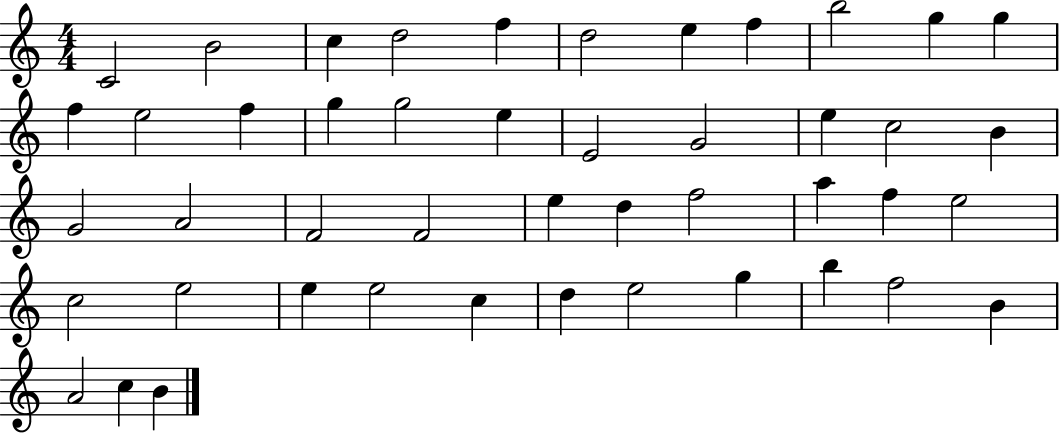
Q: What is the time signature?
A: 4/4